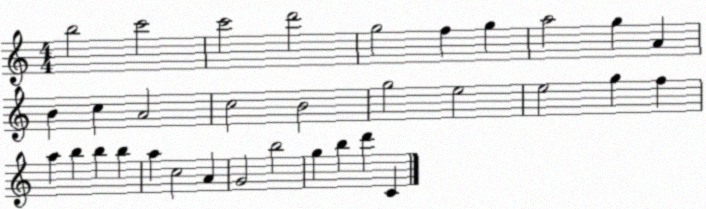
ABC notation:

X:1
T:
M:4/4
L:1/8
K:C
b4 c'4 | c'4 d'4 | g4 f2 g2 | a4 g2 A2 |
B2 c2 A4 | c4 B4 | g4 e4 | e4 g2 f2 |
a2 b2 b2 b2 | a2 c4 A2 | G4 b4 | g2 b2 d'2 C2 |]